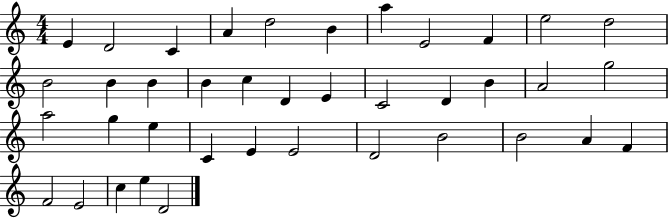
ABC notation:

X:1
T:
M:4/4
L:1/8
K:C
E2 D4 C2 | A2 d4 B2 | a2 E4 F2 | e4 d4 |
B4 B2 B2 | B2 c2 D2 E2 | C4 D2 B2 | A4 g4 |
a4 g2 e2 | C2 E2 E4 | D4 B4 | B4 A2 F2 |
F4 E4 | c2 e2 D4 |]